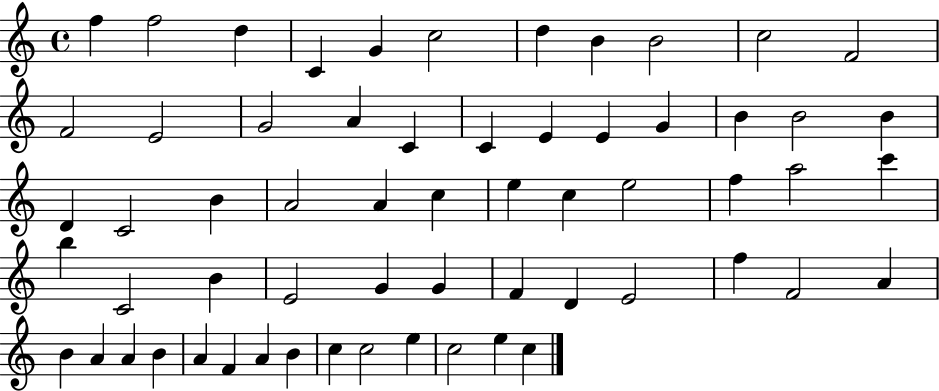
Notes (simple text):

F5/q F5/h D5/q C4/q G4/q C5/h D5/q B4/q B4/h C5/h F4/h F4/h E4/h G4/h A4/q C4/q C4/q E4/q E4/q G4/q B4/q B4/h B4/q D4/q C4/h B4/q A4/h A4/q C5/q E5/q C5/q E5/h F5/q A5/h C6/q B5/q C4/h B4/q E4/h G4/q G4/q F4/q D4/q E4/h F5/q F4/h A4/q B4/q A4/q A4/q B4/q A4/q F4/q A4/q B4/q C5/q C5/h E5/q C5/h E5/q C5/q